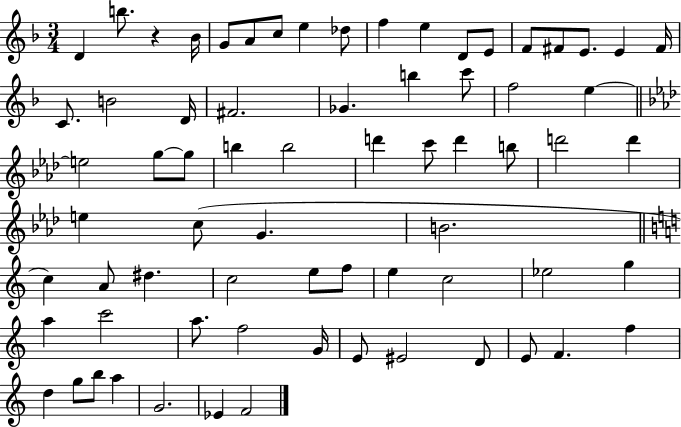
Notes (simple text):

D4/q B5/e. R/q Bb4/s G4/e A4/e C5/e E5/q Db5/e F5/q E5/q D4/e E4/e F4/e F#4/e E4/e. E4/q F#4/s C4/e. B4/h D4/s F#4/h. Gb4/q. B5/q C6/e F5/h E5/q E5/h G5/e G5/e B5/q B5/h D6/q C6/e D6/q B5/e D6/h D6/q E5/q C5/e G4/q. B4/h. C5/q A4/e D#5/q. C5/h E5/e F5/e E5/q C5/h Eb5/h G5/q A5/q C6/h A5/e. F5/h G4/s E4/e E#4/h D4/e E4/e F4/q. F5/q D5/q G5/e B5/e A5/q G4/h. Eb4/q F4/h